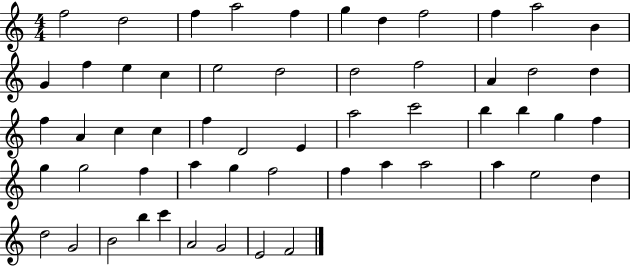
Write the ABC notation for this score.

X:1
T:
M:4/4
L:1/8
K:C
f4 d4 | f2 a4 f2 | g2 d2 f4 | f2 a4 B2 |
G2 f2 e2 c2 | e4 d4 | d4 f4 | A2 d4 d2 |
f2 A2 c2 c2 | f2 D4 E2 | a4 c'4 | b2 b2 g2 f2 |
g2 g4 f2 | a2 g2 f4 | f2 a2 a4 | a2 e4 d2 |
d4 G4 | B4 b2 c'2 | A4 G4 | E4 F4 |]